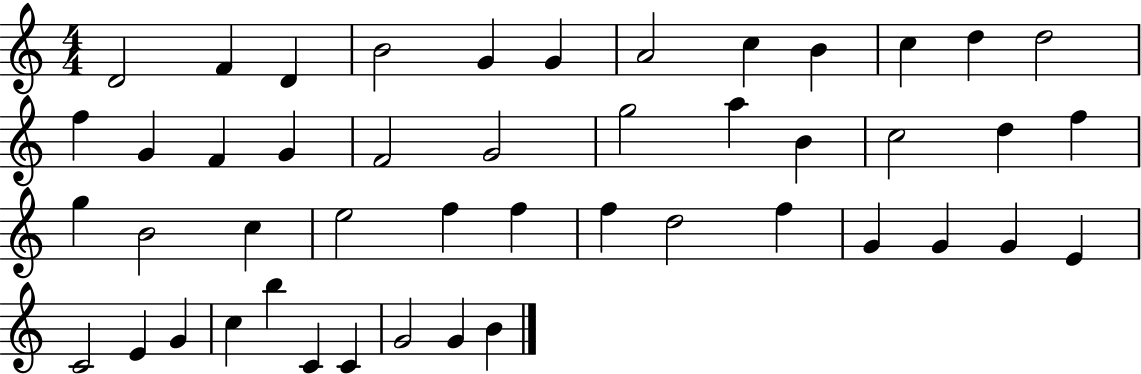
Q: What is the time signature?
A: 4/4